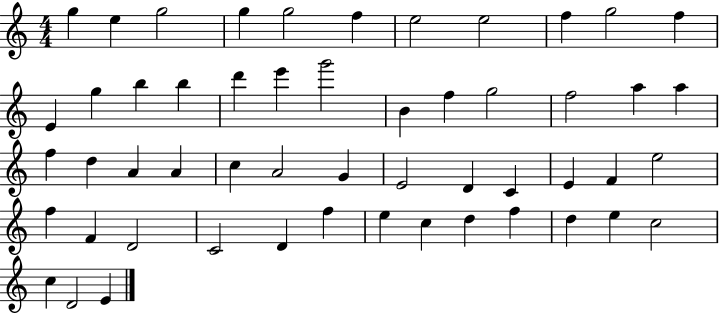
G5/q E5/q G5/h G5/q G5/h F5/q E5/h E5/h F5/q G5/h F5/q E4/q G5/q B5/q B5/q D6/q E6/q G6/h B4/q F5/q G5/h F5/h A5/q A5/q F5/q D5/q A4/q A4/q C5/q A4/h G4/q E4/h D4/q C4/q E4/q F4/q E5/h F5/q F4/q D4/h C4/h D4/q F5/q E5/q C5/q D5/q F5/q D5/q E5/q C5/h C5/q D4/h E4/q